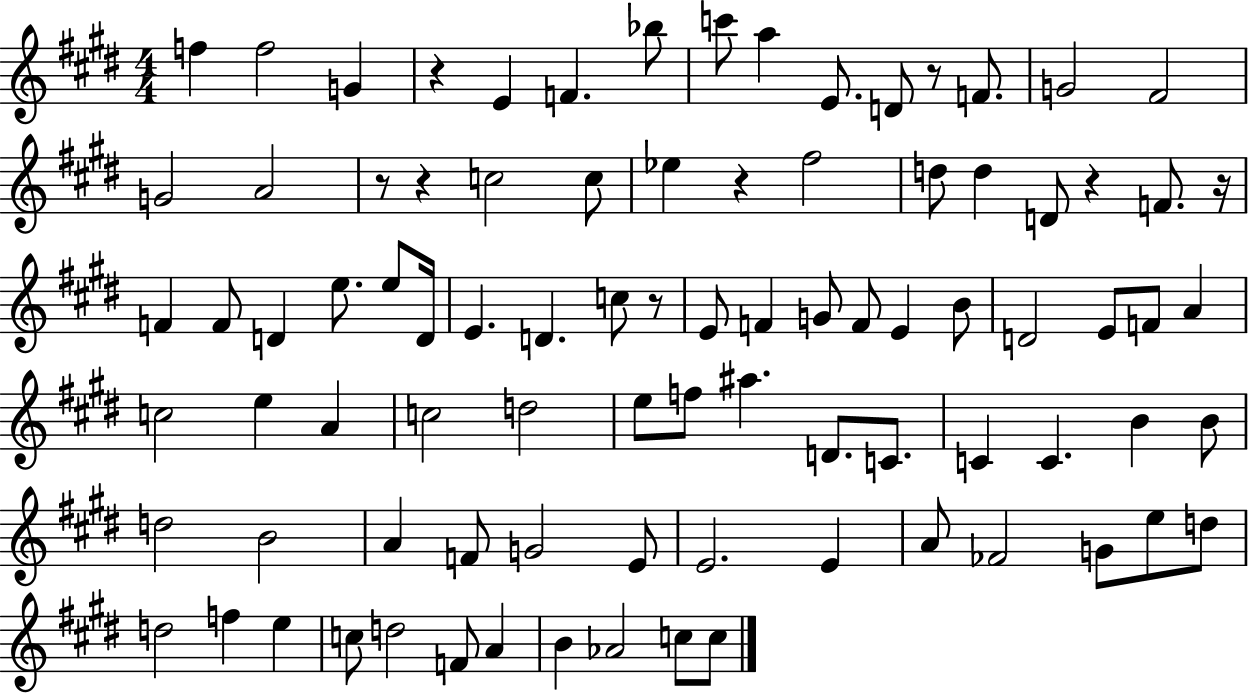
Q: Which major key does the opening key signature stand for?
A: E major